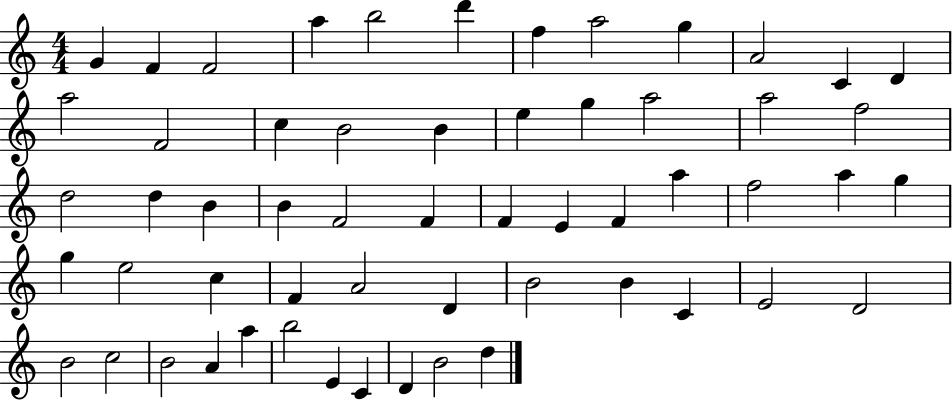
G4/q F4/q F4/h A5/q B5/h D6/q F5/q A5/h G5/q A4/h C4/q D4/q A5/h F4/h C5/q B4/h B4/q E5/q G5/q A5/h A5/h F5/h D5/h D5/q B4/q B4/q F4/h F4/q F4/q E4/q F4/q A5/q F5/h A5/q G5/q G5/q E5/h C5/q F4/q A4/h D4/q B4/h B4/q C4/q E4/h D4/h B4/h C5/h B4/h A4/q A5/q B5/h E4/q C4/q D4/q B4/h D5/q